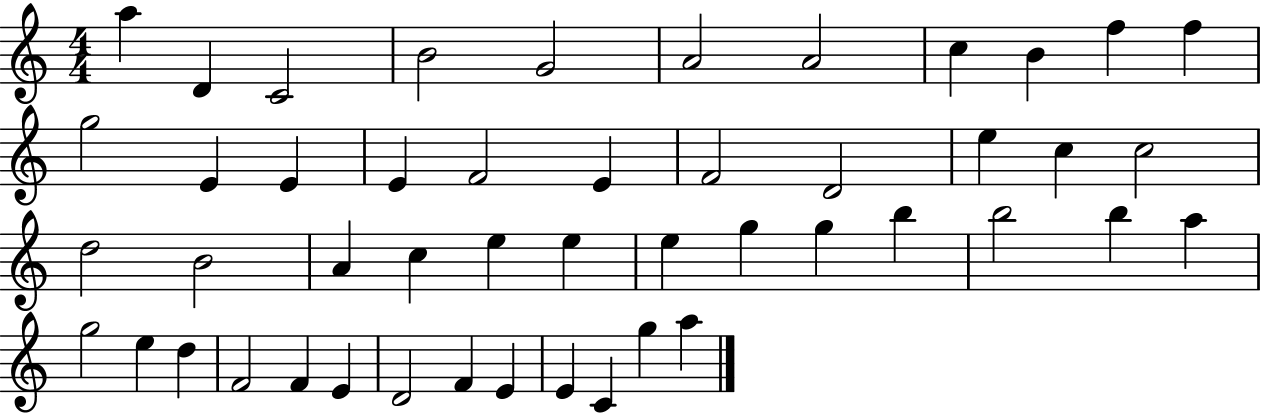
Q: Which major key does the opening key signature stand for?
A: C major